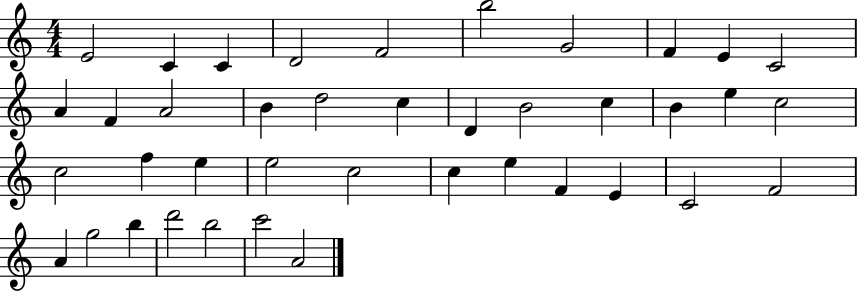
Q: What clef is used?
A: treble